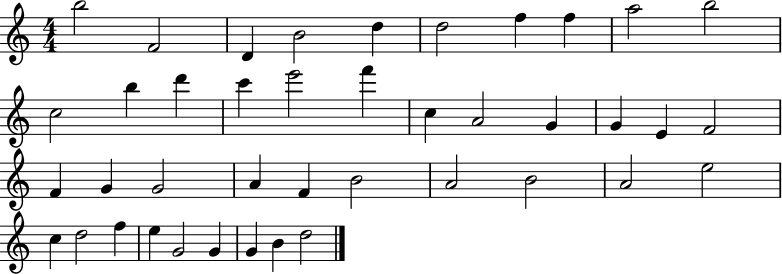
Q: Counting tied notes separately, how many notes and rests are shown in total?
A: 41